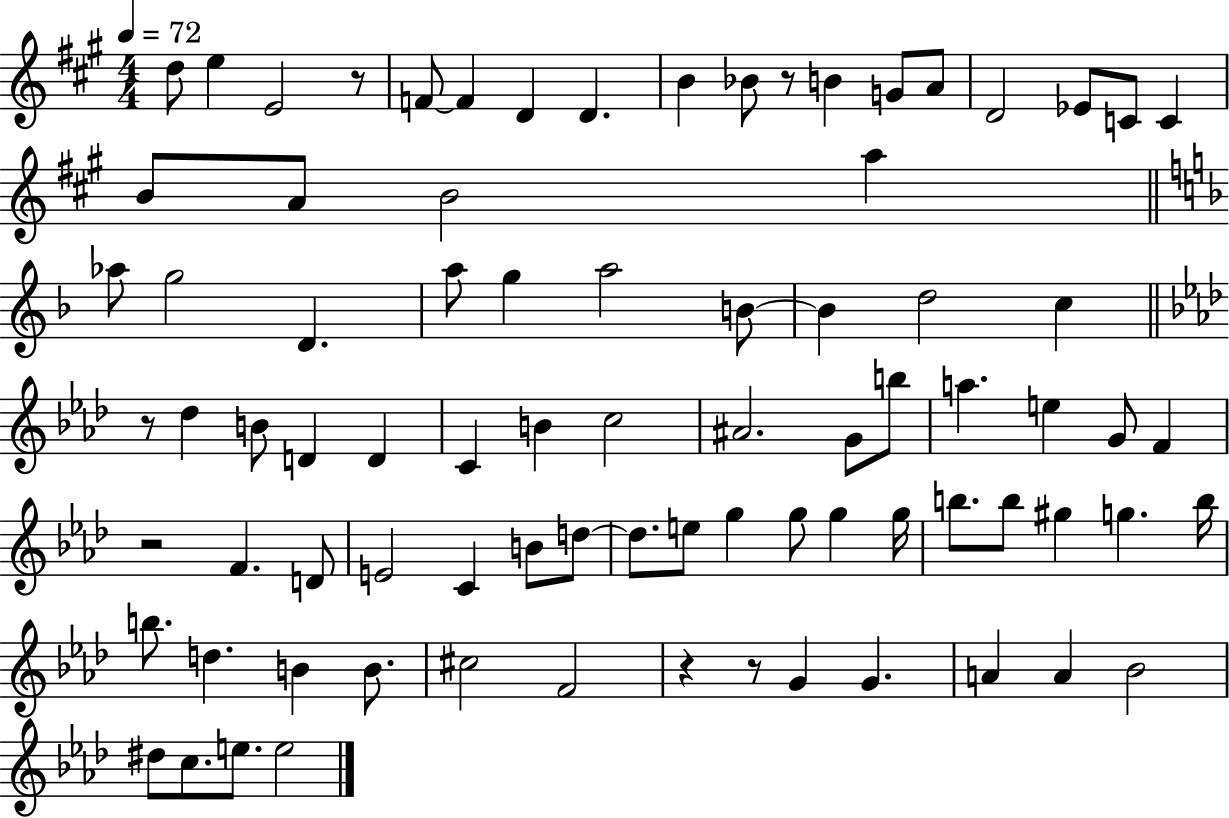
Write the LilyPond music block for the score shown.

{
  \clef treble
  \numericTimeSignature
  \time 4/4
  \key a \major
  \tempo 4 = 72
  d''8 e''4 e'2 r8 | f'8~ f'4 d'4 d'4. | b'4 bes'8 r8 b'4 g'8 a'8 | d'2 ees'8 c'8 c'4 | \break b'8 a'8 b'2 a''4 | \bar "||" \break \key d \minor aes''8 g''2 d'4. | a''8 g''4 a''2 b'8~ | b'4 d''2 c''4 | \bar "||" \break \key aes \major r8 des''4 b'8 d'4 d'4 | c'4 b'4 c''2 | ais'2. g'8 b''8 | a''4. e''4 g'8 f'4 | \break r2 f'4. d'8 | e'2 c'4 b'8 d''8~ | d''8. e''8 g''4 g''8 g''4 g''16 | b''8. b''8 gis''4 g''4. b''16 | \break b''8. d''4. b'4 b'8. | cis''2 f'2 | r4 r8 g'4 g'4. | a'4 a'4 bes'2 | \break dis''8 c''8. e''8. e''2 | \bar "|."
}